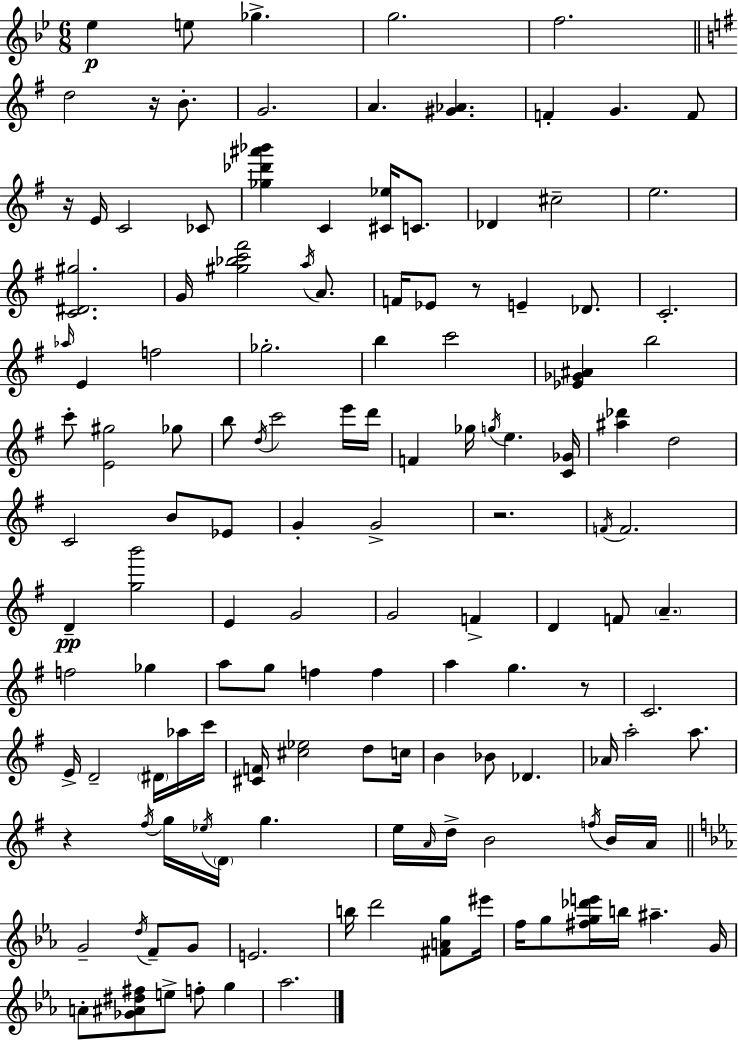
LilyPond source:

{
  \clef treble
  \numericTimeSignature
  \time 6/8
  \key bes \major
  ees''4\p e''8 ges''4.-> | g''2. | f''2. | \bar "||" \break \key g \major d''2 r16 b'8.-. | g'2. | a'4. <gis' aes'>4. | f'4-. g'4. f'8 | \break r16 e'16 c'2 ces'8 | <ges'' des''' ais''' bes'''>4 c'4 <cis' ees''>16 c'8. | des'4 cis''2-- | e''2. | \break <c' dis' gis''>2. | g'16 <gis'' bes'' c''' fis'''>2 \acciaccatura { a''16 } a'8. | f'16 ees'8 r8 e'4-- des'8. | c'2.-. | \break \grace { aes''16 } e'4 f''2 | ges''2.-. | b''4 c'''2 | <ees' ges' ais'>4 b''2 | \break c'''8-. <e' gis''>2 ges''8 | b''8 \acciaccatura { d''16 } c'''2 e'''16 d'''16 | f'4 ges''16 \acciaccatura { g''16 } e''4. <c' ges'>16 | <ais'' des'''>4 d''2 | \break c'2 b'8 ees'8 | g'4-. g'2-> | r2. | \acciaccatura { f'16 } f'2. | \break d'4--\pp <g'' b'''>2 | e'4 g'2 | g'2 f'4-> | d'4 f'8 \parenthesize a'4.-- | \break f''2 ges''4 | a''8 g''8 f''4 f''4 | a''4 g''4. r8 | c'2. | \break e'16-> d'2-- \parenthesize dis'16 aes''16 c'''16 | <cis' f'>16 <cis'' ees''>2 d''8 c''16 | b'4 bes'8 des'4. | aes'16 a''2-. a''8. | \break r4 \acciaccatura { fis''16 } g''16 \acciaccatura { ees''16 } \parenthesize d'16 g''4. | e''16 \grace { a'16 } d''16-> b'2 \acciaccatura { f''16 } b'16 a'16 | \bar "||" \break \key ees \major g'2-- \acciaccatura { d''16 } f'8-- g'8 | e'2. | b''16 d'''2 <fis' a' g''>8 eis'''16 | f''16 g''8 <fis'' g'' des''' e'''>16 b''16 ais''4.-- g'16 | \break a'8-. <ges' ais' dis'' fis''>8 e''8-> f''8-. g''4 | aes''2. | \bar "|."
}